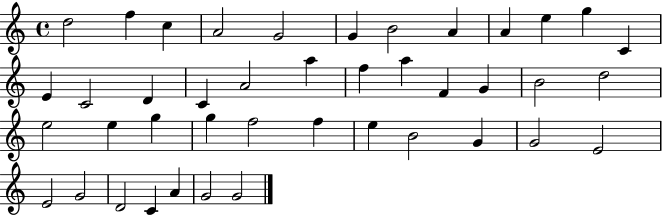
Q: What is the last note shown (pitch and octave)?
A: G4